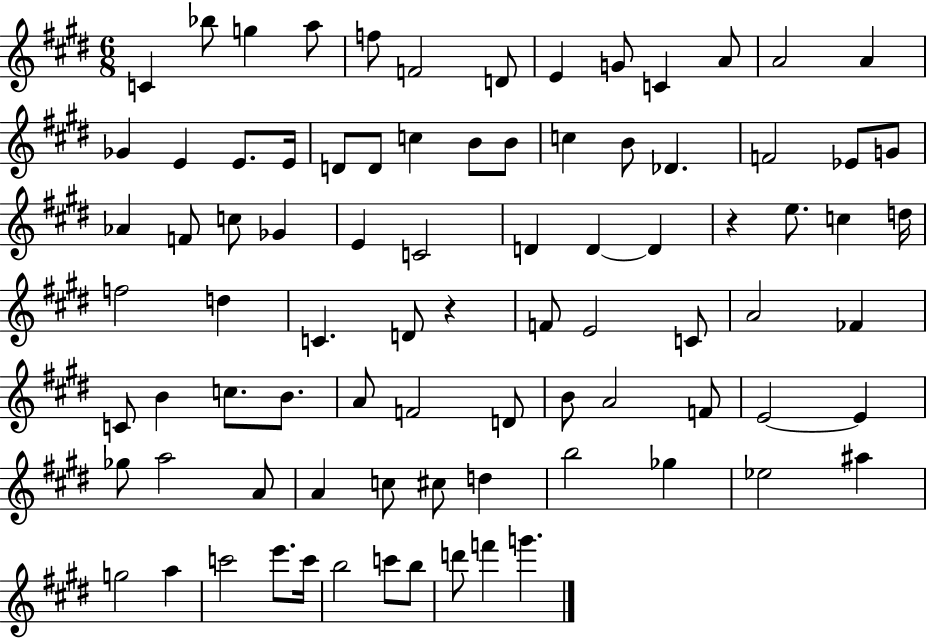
{
  \clef treble
  \numericTimeSignature
  \time 6/8
  \key e \major
  c'4 bes''8 g''4 a''8 | f''8 f'2 d'8 | e'4 g'8 c'4 a'8 | a'2 a'4 | \break ges'4 e'4 e'8. e'16 | d'8 d'8 c''4 b'8 b'8 | c''4 b'8 des'4. | f'2 ees'8 g'8 | \break aes'4 f'8 c''8 ges'4 | e'4 c'2 | d'4 d'4~ d'4 | r4 e''8. c''4 d''16 | \break f''2 d''4 | c'4. d'8 r4 | f'8 e'2 c'8 | a'2 fes'4 | \break c'8 b'4 c''8. b'8. | a'8 f'2 d'8 | b'8 a'2 f'8 | e'2~ e'4 | \break ges''8 a''2 a'8 | a'4 c''8 cis''8 d''4 | b''2 ges''4 | ees''2 ais''4 | \break g''2 a''4 | c'''2 e'''8. c'''16 | b''2 c'''8 b''8 | d'''8 f'''4 g'''4. | \break \bar "|."
}